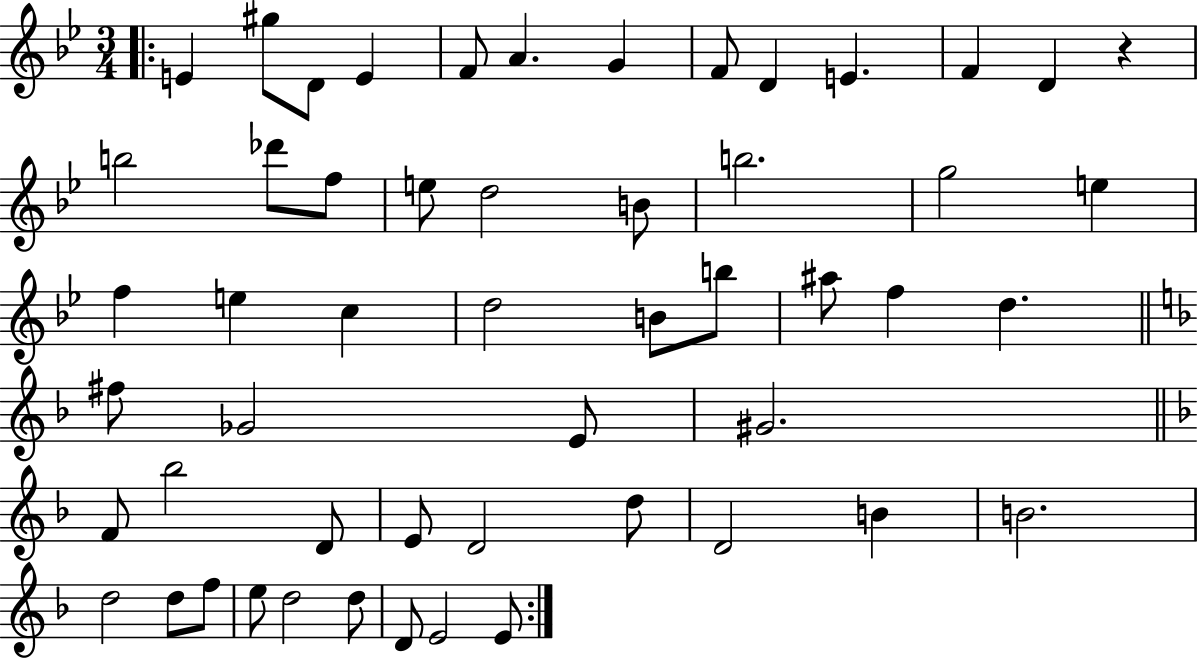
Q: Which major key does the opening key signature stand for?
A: Bb major